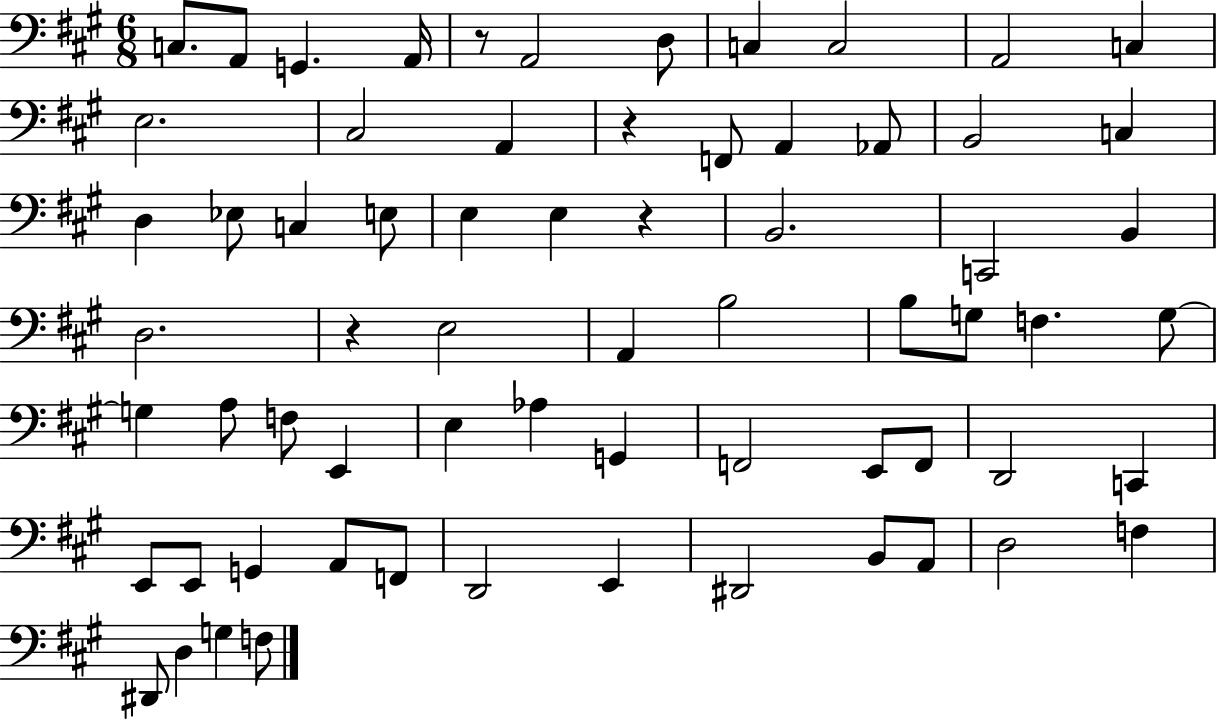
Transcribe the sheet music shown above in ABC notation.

X:1
T:
M:6/8
L:1/8
K:A clef=bass
=C,3/2 A,, =G,,3 A,,/2 | z A,,4 D, | =C,2 =C,4 | A,,4 =C,2 |
E,6 | C,4 A,,2 | z2 =F,, A,,2 _A,, | B,,4 =C,2 |
D,2 _E, =C,2 =E, | E,2 E,2 z2 | B,,6 | =C,,4 B,,2 |
D,6 | z2 E,4 | A,,2 B,4 | B, =G, =F,3 =G,- |
=G,2 A, =F, E,,2 | E,2 _A,2 =G,,2 | =F,,4 E,, =F,, | D,,4 =C,,2 |
E,, E,, =G,,2 A,, =F,, | D,,4 E,,2 | ^D,,4 B,, A,, | D,4 =F,2 |
^D,, =D,2 =G,2 =F, |]